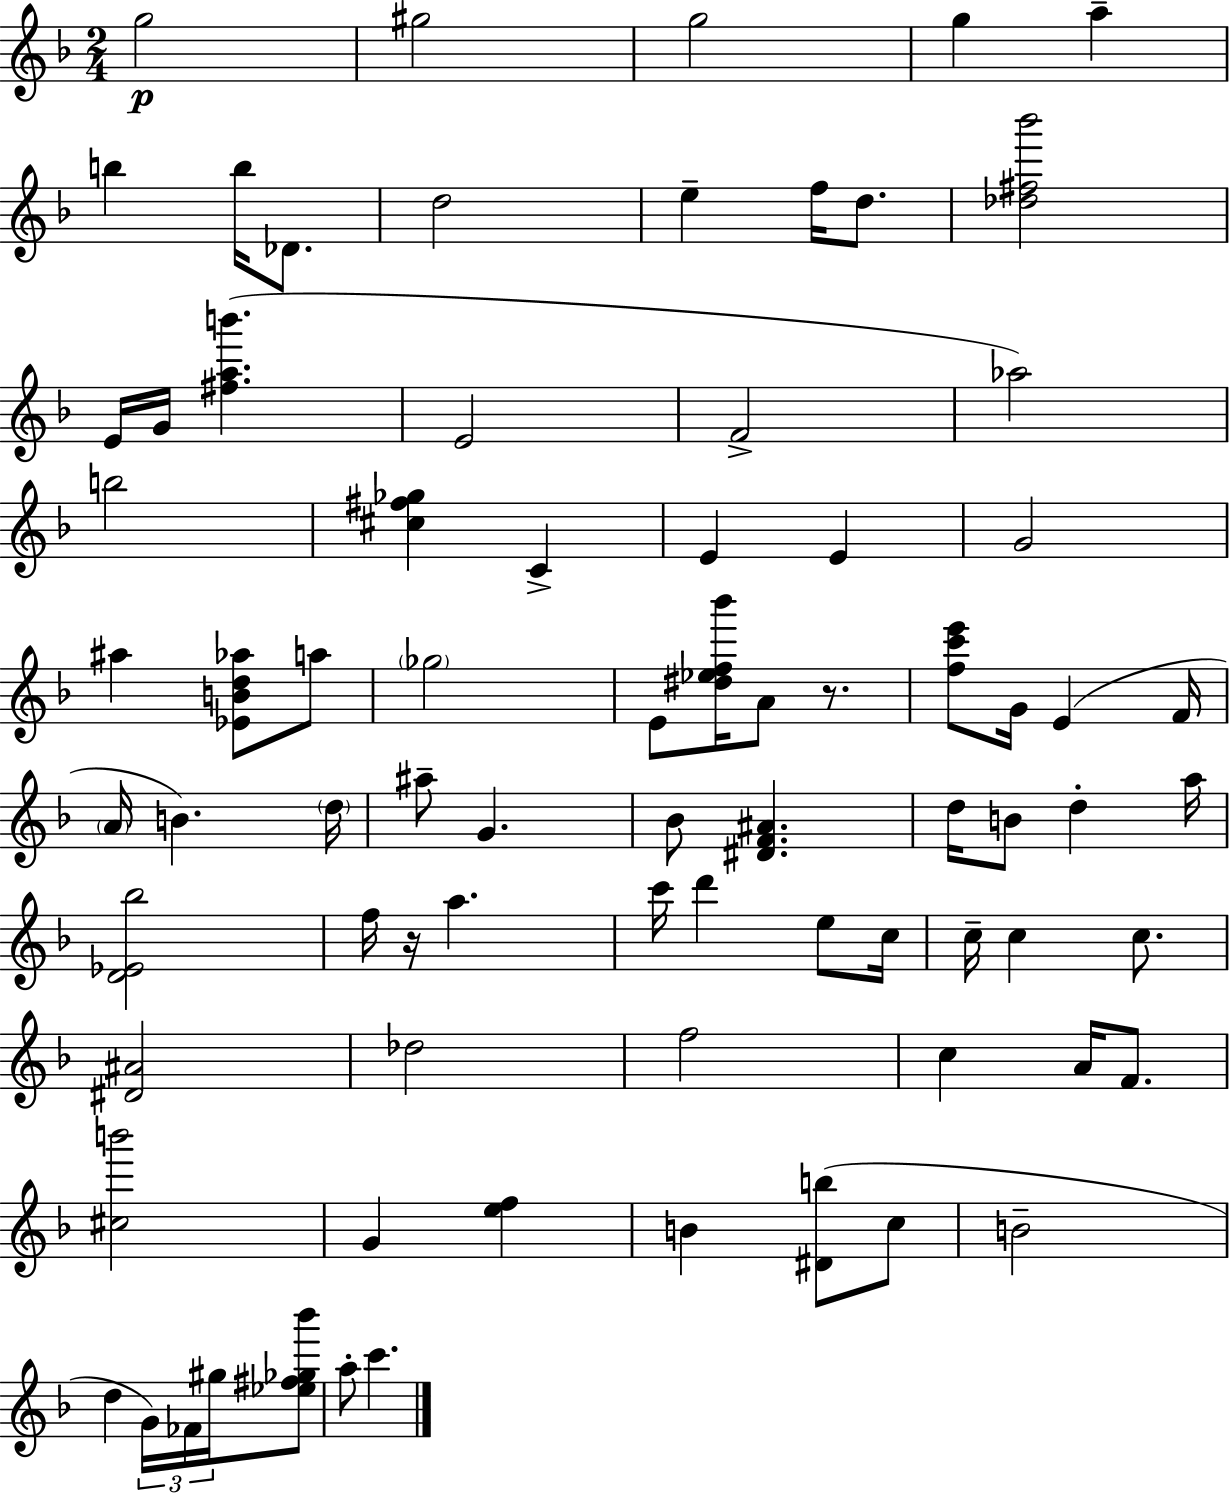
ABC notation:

X:1
T:
M:2/4
L:1/8
K:Dm
!p!g4 | ^g4 | g4 | g2 !tenuto!a2 |
=b2 =b/2 _D3/2 | d4 | !tenuto!e2 f/2 d3/2 | [_d^fb']4 |
E/2 G/2 ([^fa=b']3 | E4 | !accent!F4 | _a4) |
=b4 | [^c^f_g]2 !accent!=C2 | E2 E2 | G4 |
^a2 [_E=Bd_a] =a | _g4 | E [^d_efb']/2 A z3/2 | [fc'e'] G/2 (E2 F/2 |
A/2 =B3) d/2 | !tenuto!^a G3 | B [^DF^A]3 | d/2 =B .d2 a/2 |
[D_Eb]4 | f/2 z/2 a3 | c'/2 d'2 e c/2 | !tenuto!c/2 c2 c3/2 |
[^D^A]4 | _d4 | f4 | c2 A/2 F3/2 |
[^c=b']4 | G2 [ef]2 | =B2 ([^D=b] c | !tenuto!=B4 |
d2 (3G/2) _F/2 ^g/2 [_e^f_gb'] | .a c'3 |]